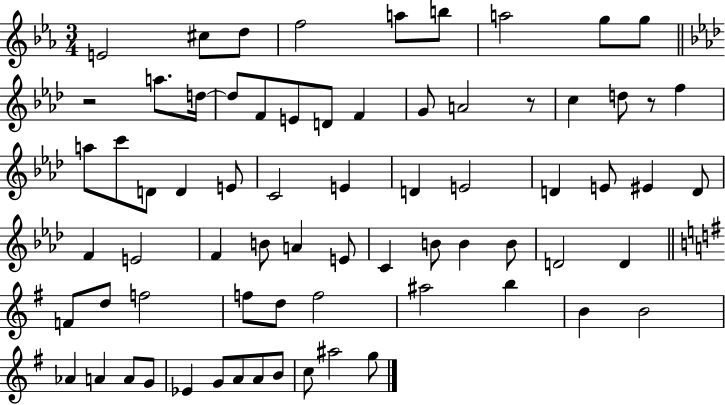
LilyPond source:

{
  \clef treble
  \numericTimeSignature
  \time 3/4
  \key ees \major
  e'2 cis''8 d''8 | f''2 a''8 b''8 | a''2 g''8 g''8 | \bar "||" \break \key aes \major r2 a''8. d''16~ | d''8 f'8 e'8 d'8 f'4 | g'8 a'2 r8 | c''4 d''8 r8 f''4 | \break a''8 c'''8 d'8 d'4 e'8 | c'2 e'4 | d'4 e'2 | d'4 e'8 eis'4 d'8 | \break f'4 e'2 | f'4 b'8 a'4 e'8 | c'4 b'8 b'4 b'8 | d'2 d'4 | \break \bar "||" \break \key g \major f'8 d''8 f''2 | f''8 d''8 f''2 | ais''2 b''4 | b'4 b'2 | \break aes'4 a'4 a'8 g'8 | ees'4 g'8 a'8 a'8 b'8 | c''8 ais''2 g''8 | \bar "|."
}